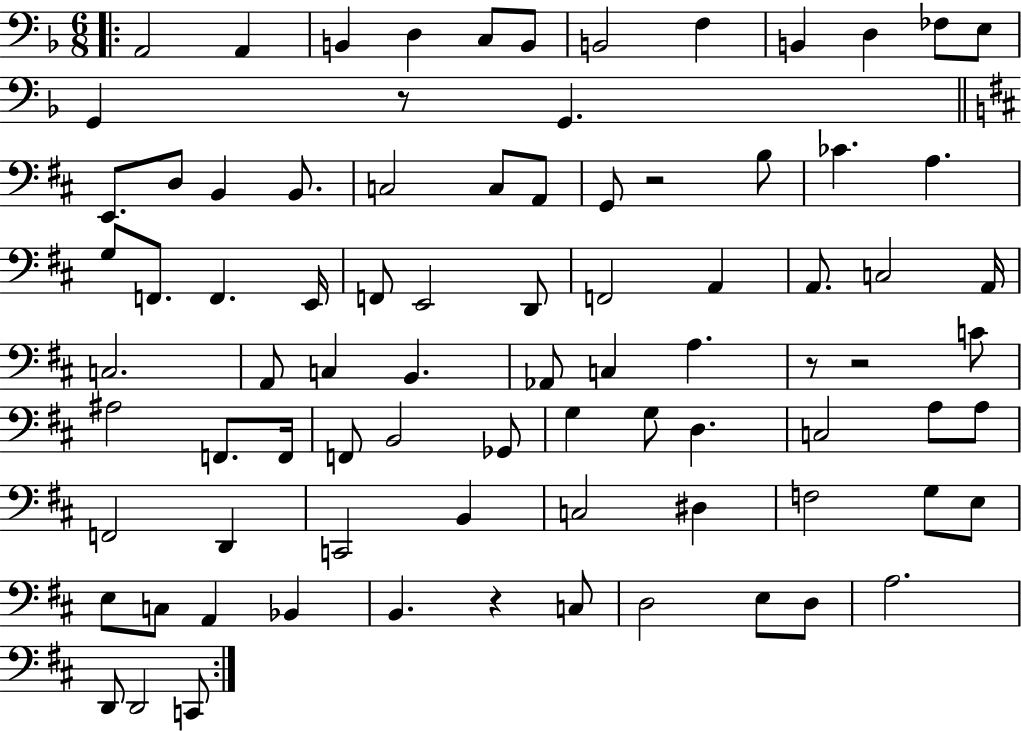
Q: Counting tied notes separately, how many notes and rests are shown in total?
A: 84